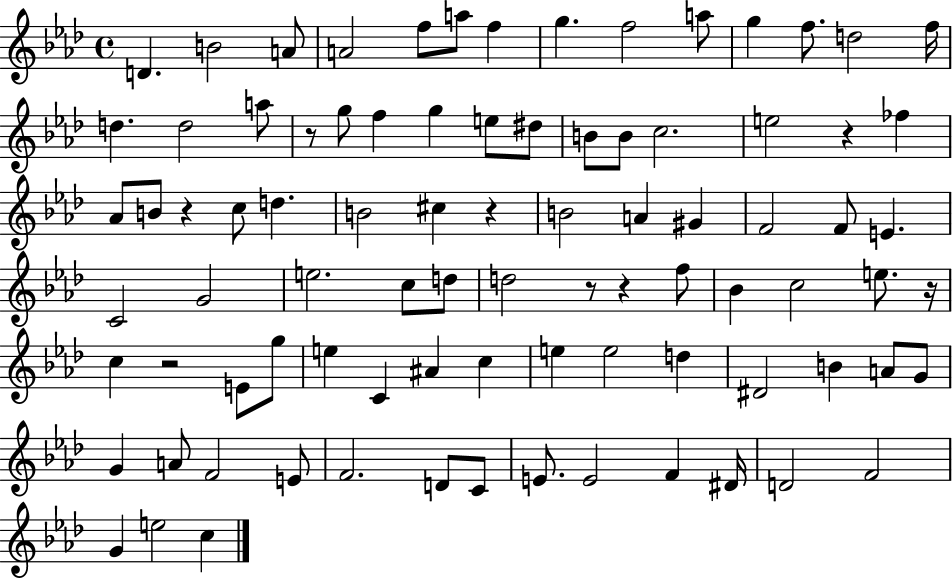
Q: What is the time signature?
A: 4/4